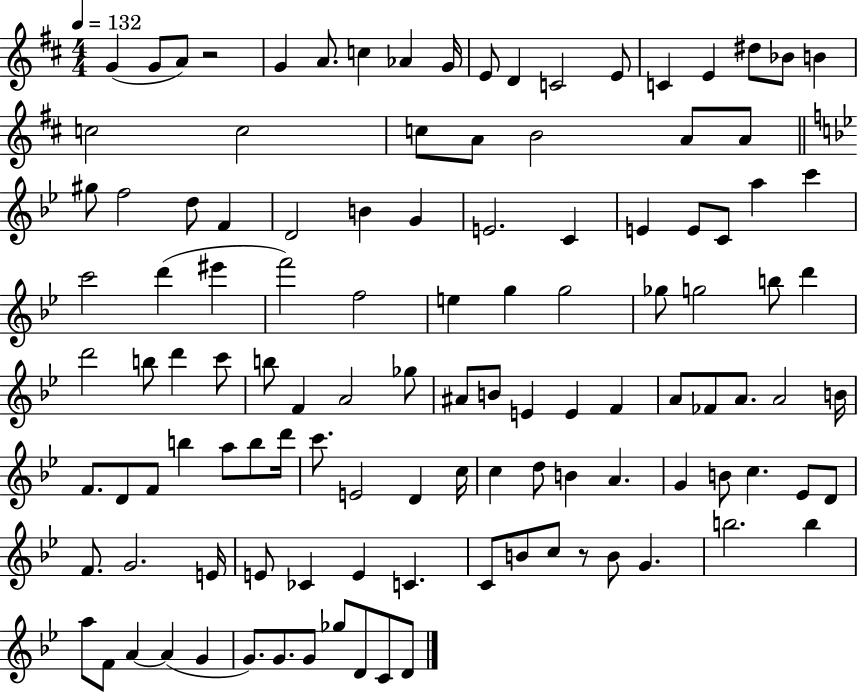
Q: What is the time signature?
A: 4/4